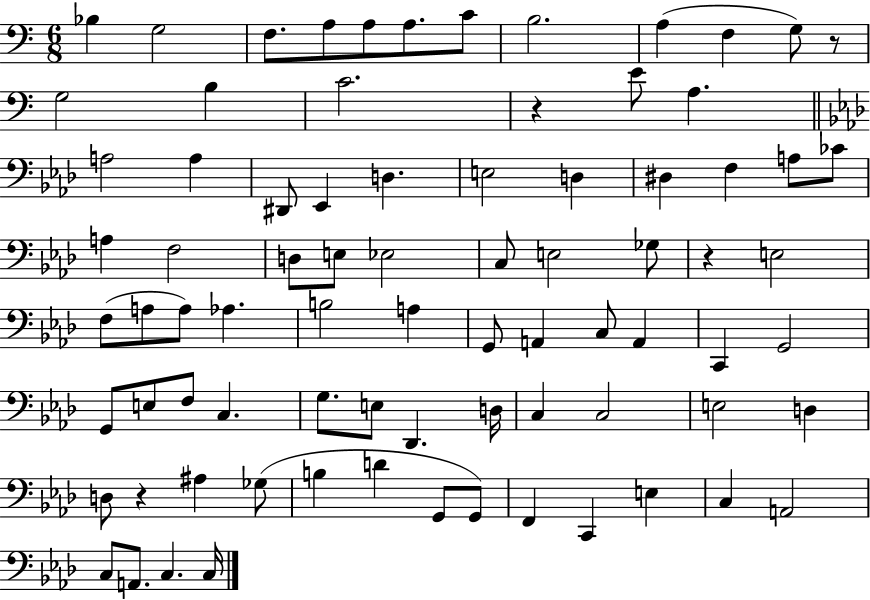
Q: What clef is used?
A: bass